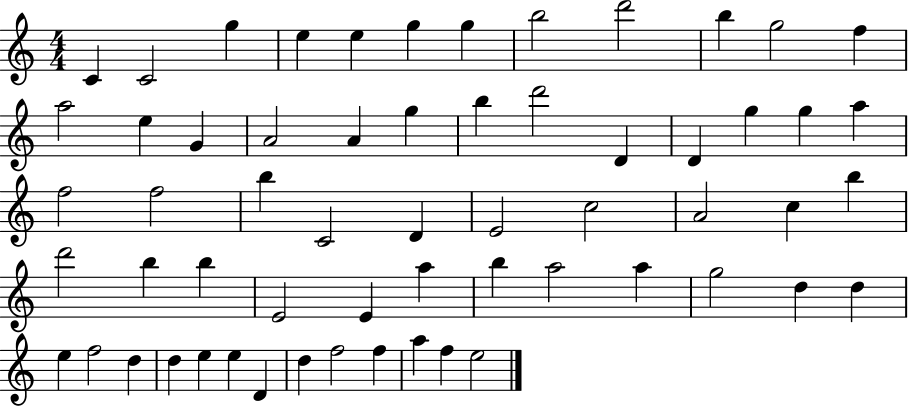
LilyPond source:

{
  \clef treble
  \numericTimeSignature
  \time 4/4
  \key c \major
  c'4 c'2 g''4 | e''4 e''4 g''4 g''4 | b''2 d'''2 | b''4 g''2 f''4 | \break a''2 e''4 g'4 | a'2 a'4 g''4 | b''4 d'''2 d'4 | d'4 g''4 g''4 a''4 | \break f''2 f''2 | b''4 c'2 d'4 | e'2 c''2 | a'2 c''4 b''4 | \break d'''2 b''4 b''4 | e'2 e'4 a''4 | b''4 a''2 a''4 | g''2 d''4 d''4 | \break e''4 f''2 d''4 | d''4 e''4 e''4 d'4 | d''4 f''2 f''4 | a''4 f''4 e''2 | \break \bar "|."
}